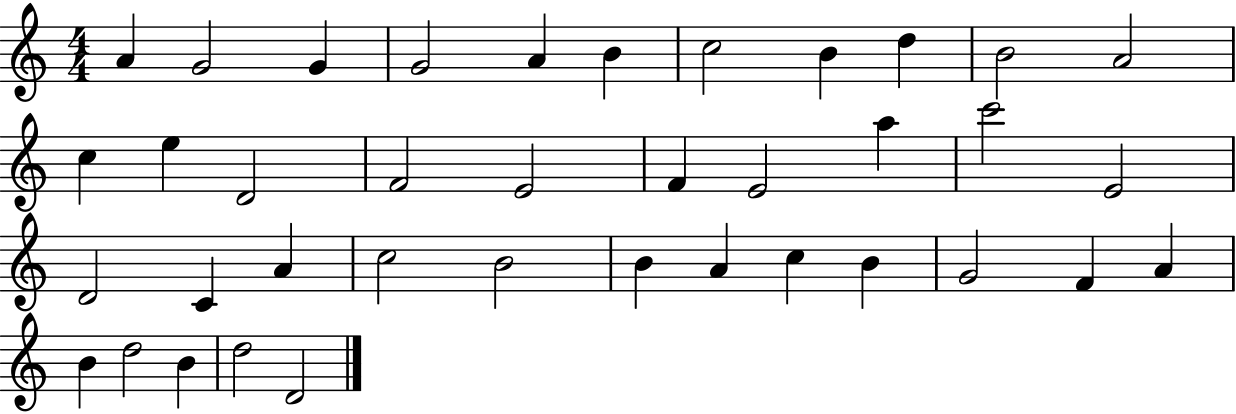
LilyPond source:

{
  \clef treble
  \numericTimeSignature
  \time 4/4
  \key c \major
  a'4 g'2 g'4 | g'2 a'4 b'4 | c''2 b'4 d''4 | b'2 a'2 | \break c''4 e''4 d'2 | f'2 e'2 | f'4 e'2 a''4 | c'''2 e'2 | \break d'2 c'4 a'4 | c''2 b'2 | b'4 a'4 c''4 b'4 | g'2 f'4 a'4 | \break b'4 d''2 b'4 | d''2 d'2 | \bar "|."
}